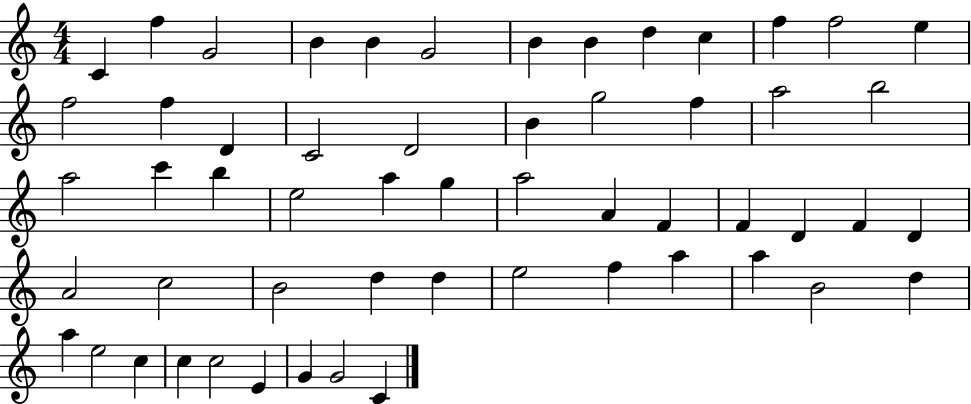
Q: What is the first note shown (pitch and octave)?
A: C4